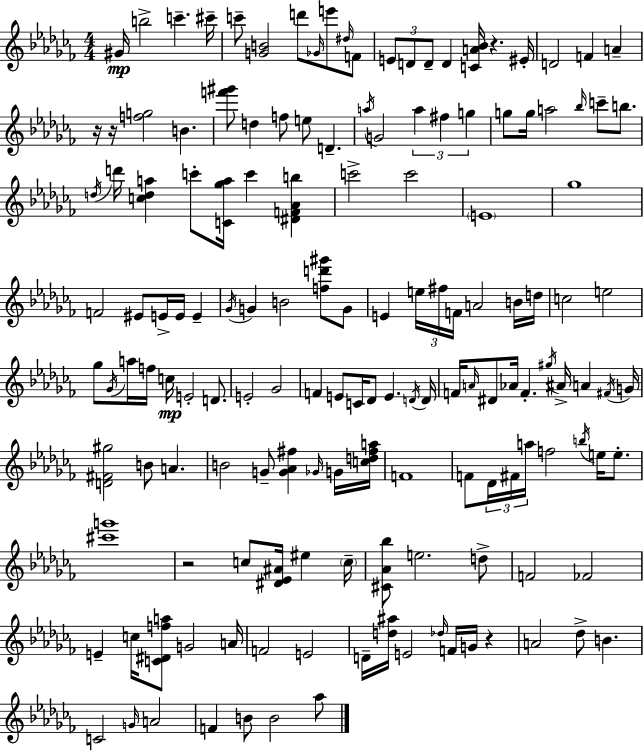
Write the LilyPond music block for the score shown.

{
  \clef treble
  \numericTimeSignature
  \time 4/4
  \key aes \minor
  gis'16\mp b''2-> c'''4.-- cis'''16-- | c'''8-- <g' b'>2 d'''8 \grace { ges'16 } e'''8 \grace { dis''16 } f'8 | \tuplet 3/2 { e'8 d'8 d'8-- } d'4 <c' a' bes'>16 r4. eis'16-. | d'2 f'4 a'4-- | \break r16 r16 <f'' g''>2 b'4. | <f''' gis'''>8 d''4 f''8 e''8 d'4.-- | \acciaccatura { a''16 } g'2 \tuplet 3/2 { a''4 fis''4 g''4 } | g''8 g''16 a''2 \grace { bes''16 } c'''8-- b''8. | \break \acciaccatura { d''16 } d'''16 <c'' d'' a''>4 c'''8-. <c' ges'' a''>16 c'''4 <dis' f' aes' b''>4 | c'''2-> c'''2 | \parenthesize e'1 | ges''1 | \break f'2 eis'8 e'16-> e'16 e'4-- | \acciaccatura { ges'16 } g'4 b'2 <f'' d''' gis'''>8 g'8 | e'4 \tuplet 3/2 { e''16 fis''16 f'16 } a'2 b'16 d''16 | c''2 e''2 | \break ges''8 \acciaccatura { ges'16 } a''16 f''16 c''16\mp e'2-. d'8. | e'2-. ges'2 | f'4 e'8 c'16 des'8 e'4. \acciaccatura { d'16 } d'16 | f'16 \grace { a'16 } dis'8 aes'16 f'4.-. \acciaccatura { gis''16 } ais'16-> a'4 \acciaccatura { fis'16 } g'16 | \break <d' fis' gis''>2 b'8 a'4. | b'2 g'8-- <g' aes' fis''>4 \grace { ges'16 } g'16 <c'' d'' fis'' a''>16 | f'1 | f'8 \tuplet 3/2 { des'16 fis'16 a''16 } f''2 \acciaccatura { b''16 } e''16 e''8.-. | \break <cis''' g'''>1 | r2 c''8 <dis' ees' ais'>16 eis''4 \parenthesize c''16-- | <cis' aes' bes''>8 e''2. d''8-> | f'2 fes'2 | \break e'4-- c''16 <c' dis' f'' a''>8 g'2 a'16 | f'2 e'2 | d'16-- <d'' ais''>16 e'2 \grace { des''16 } f'16 g'16 r4 | a'2 des''8-> b'4. | \break c'2 \grace { g'16 } a'2 | f'4 b'8 b'2 aes''8 | \bar "|."
}